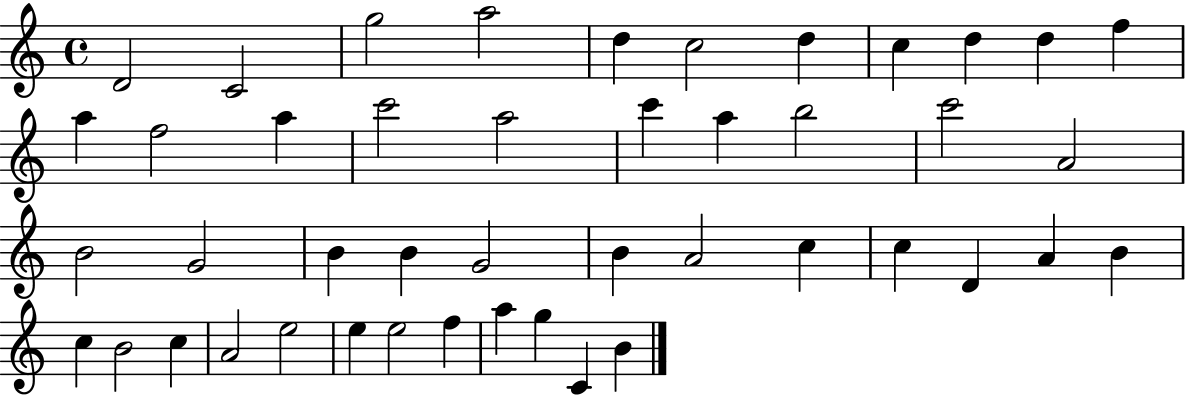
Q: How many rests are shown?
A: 0